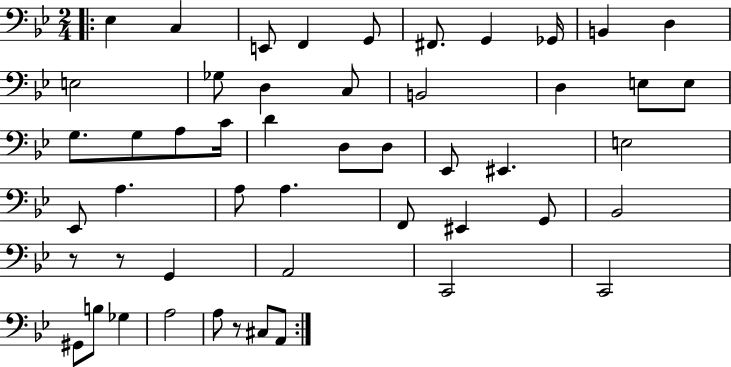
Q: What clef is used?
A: bass